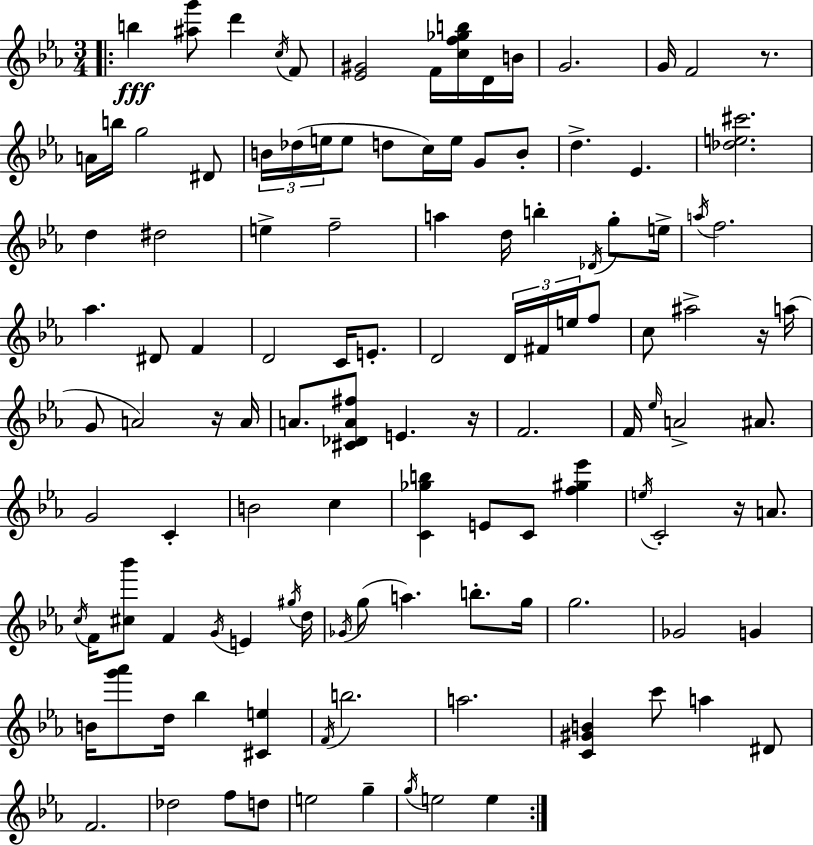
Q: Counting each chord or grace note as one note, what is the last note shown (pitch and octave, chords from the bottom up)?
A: E5